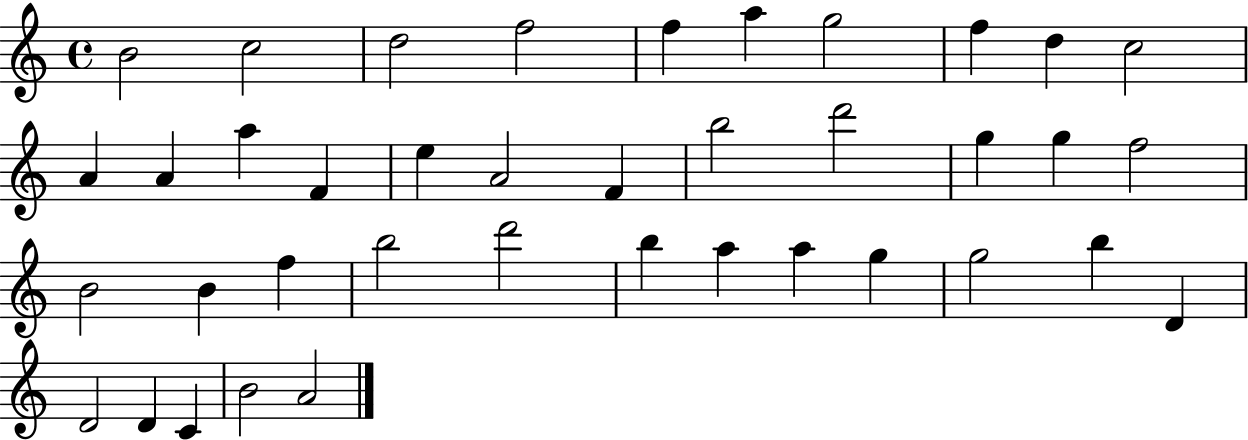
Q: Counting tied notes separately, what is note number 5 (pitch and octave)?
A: F5